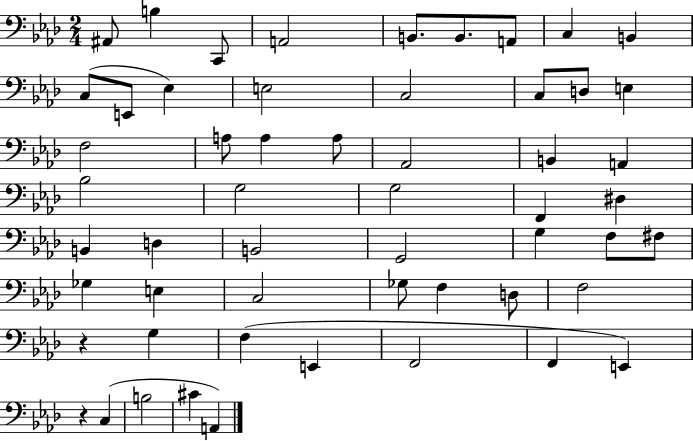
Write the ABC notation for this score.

X:1
T:
M:2/4
L:1/8
K:Ab clef=bass
^A,, =B,2 C,, | =A,,4 | =B,,3/2 =B,,3/2 =A,, | C,2 =B,,2 |
(C, =E,, _E,2) | =E,4 | C,4 | C, =D, =E,2 |
F,4 | =A, =A,2 =A, | A,,4 | =B,,2 =A,,2 |
B,4 | G,4 | G,4 | F,,2 ^D,2 |
=B,,2 =D,2 | =B,,4 | G,,4 | G,2 F, ^F, |
_G,2 =E,2 | C,4 | _G, F,2 =D, | F,4 |
z2 G,2 | (F,2 =E,,2 | F,,4 | F,,2 =E,,2) |
z2 (C,2 | =B,4 | ^C2 =A,,2) |]